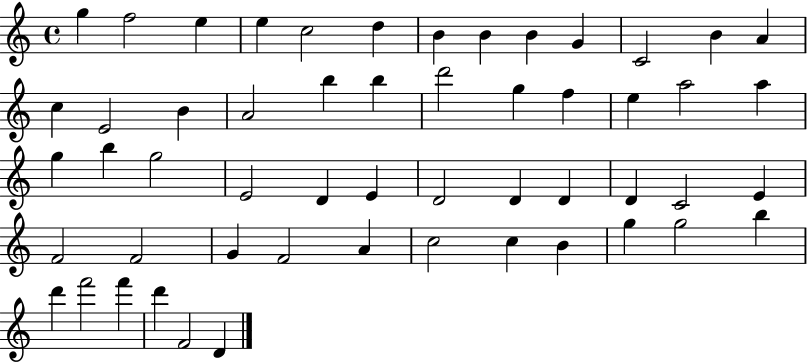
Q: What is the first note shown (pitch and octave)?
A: G5